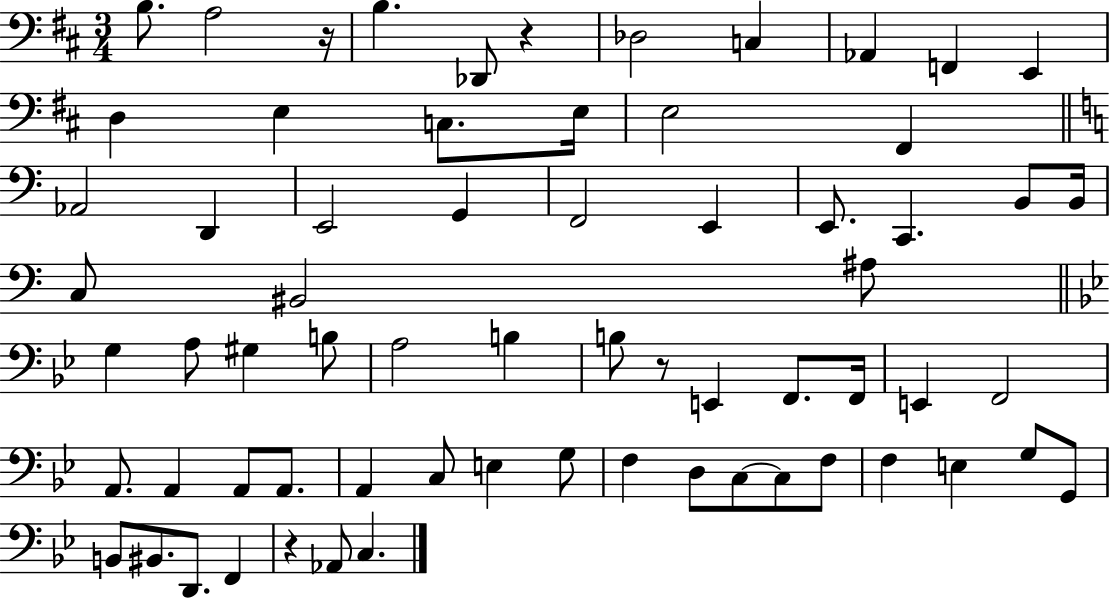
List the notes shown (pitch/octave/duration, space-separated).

B3/e. A3/h R/s B3/q. Db2/e R/q Db3/h C3/q Ab2/q F2/q E2/q D3/q E3/q C3/e. E3/s E3/h F#2/q Ab2/h D2/q E2/h G2/q F2/h E2/q E2/e. C2/q. B2/e B2/s C3/e B#2/h A#3/e G3/q A3/e G#3/q B3/e A3/h B3/q B3/e R/e E2/q F2/e. F2/s E2/q F2/h A2/e. A2/q A2/e A2/e. A2/q C3/e E3/q G3/e F3/q D3/e C3/e C3/e F3/e F3/q E3/q G3/e G2/e B2/e B#2/e. D2/e. F2/q R/q Ab2/e C3/q.